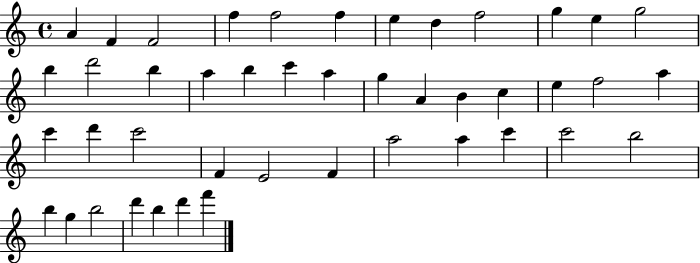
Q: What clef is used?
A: treble